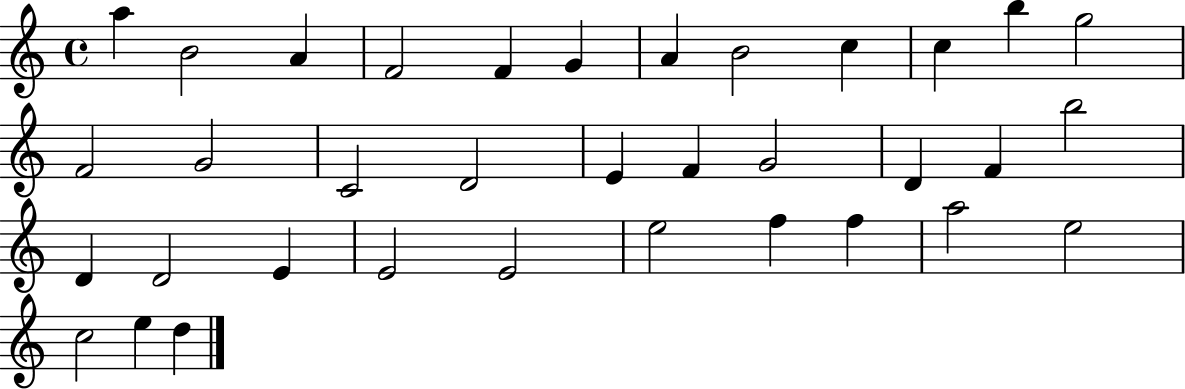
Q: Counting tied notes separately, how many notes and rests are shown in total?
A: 35